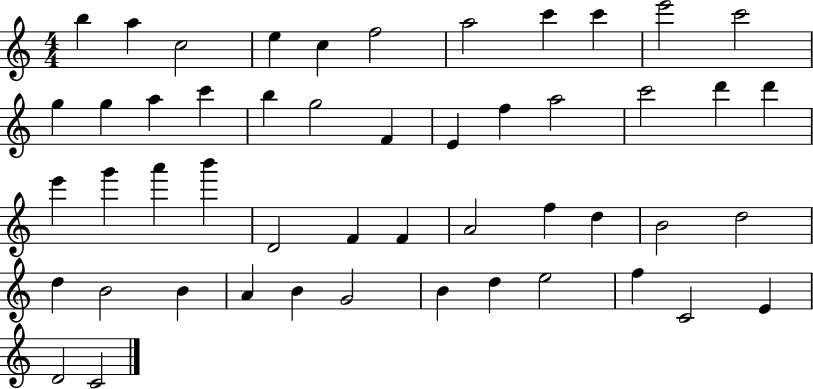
B5/q A5/q C5/h E5/q C5/q F5/h A5/h C6/q C6/q E6/h C6/h G5/q G5/q A5/q C6/q B5/q G5/h F4/q E4/q F5/q A5/h C6/h D6/q D6/q E6/q G6/q A6/q B6/q D4/h F4/q F4/q A4/h F5/q D5/q B4/h D5/h D5/q B4/h B4/q A4/q B4/q G4/h B4/q D5/q E5/h F5/q C4/h E4/q D4/h C4/h